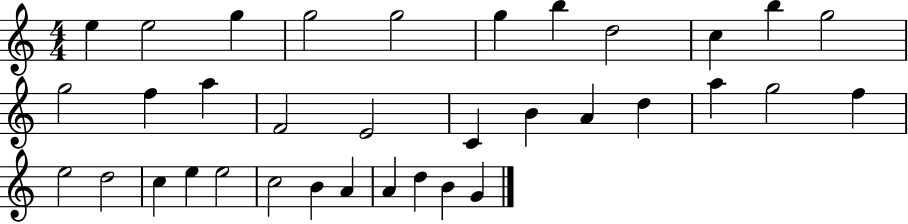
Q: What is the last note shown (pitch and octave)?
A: G4